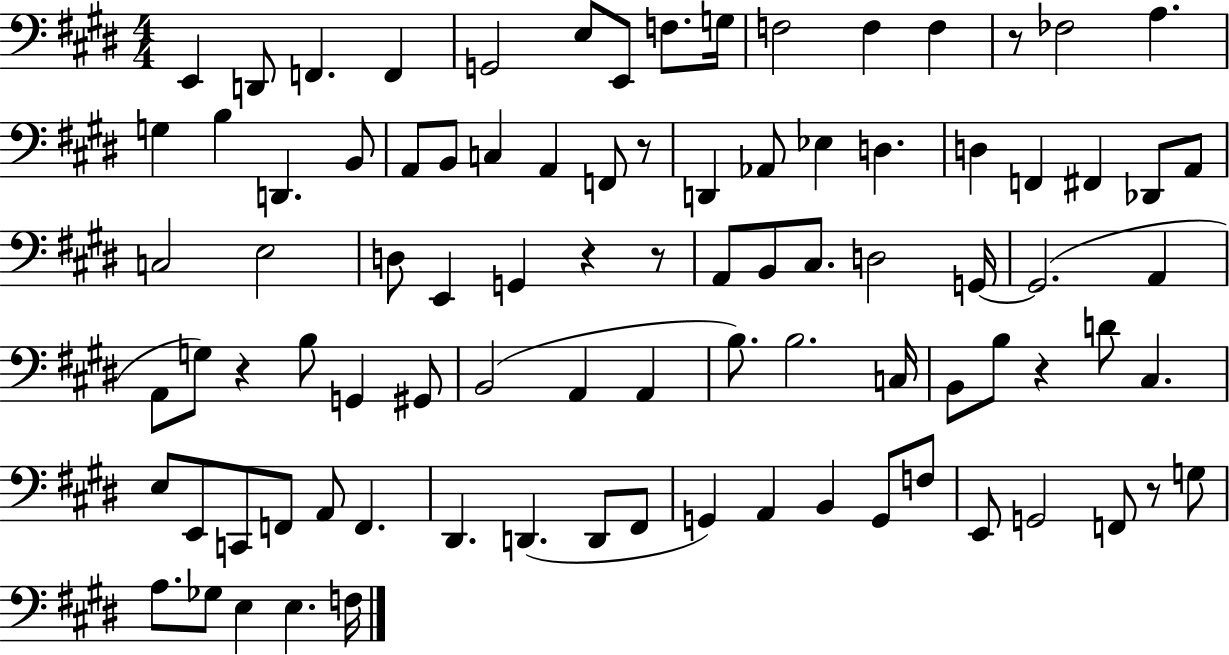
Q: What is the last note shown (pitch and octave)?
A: F3